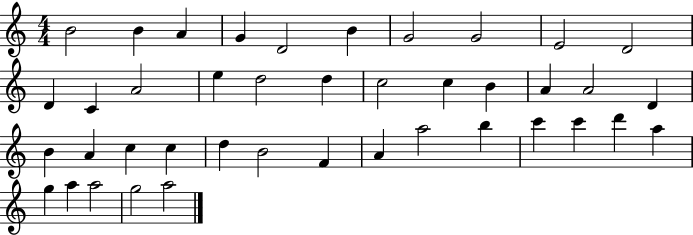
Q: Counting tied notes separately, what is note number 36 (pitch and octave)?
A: A5